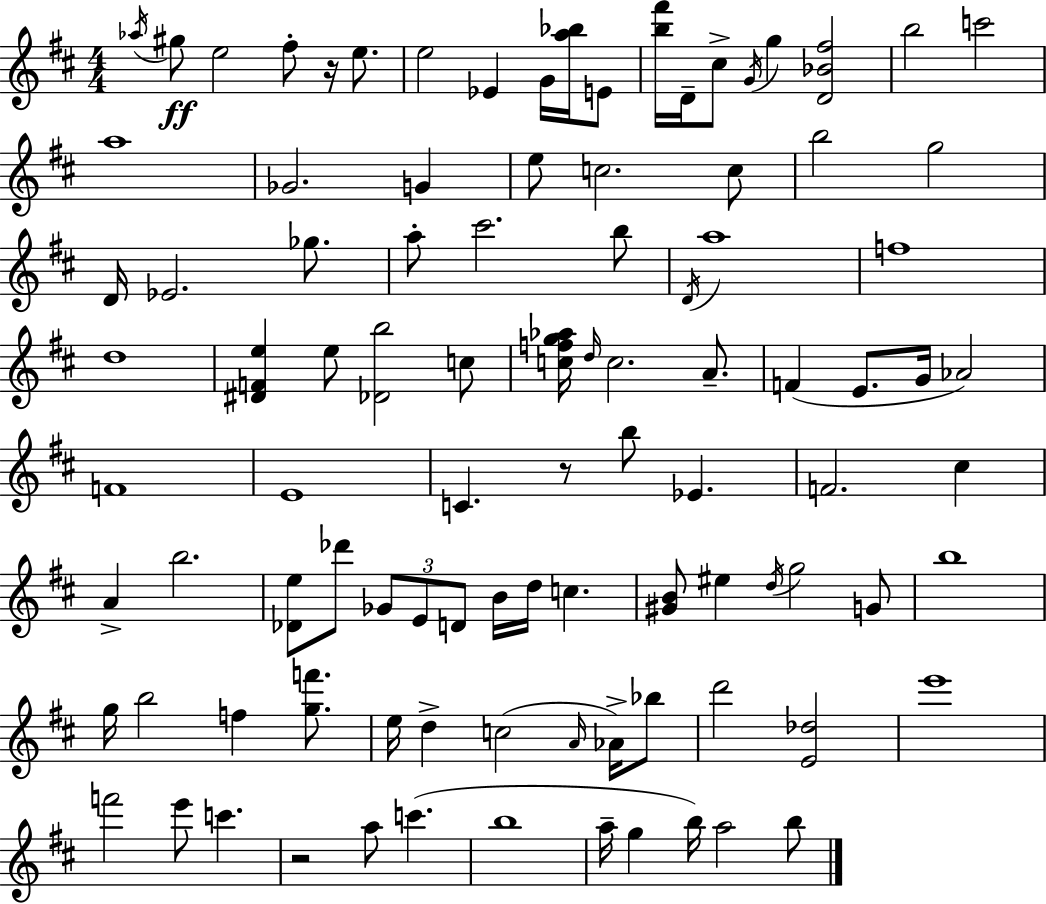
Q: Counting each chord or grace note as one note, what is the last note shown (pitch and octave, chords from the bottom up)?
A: B5